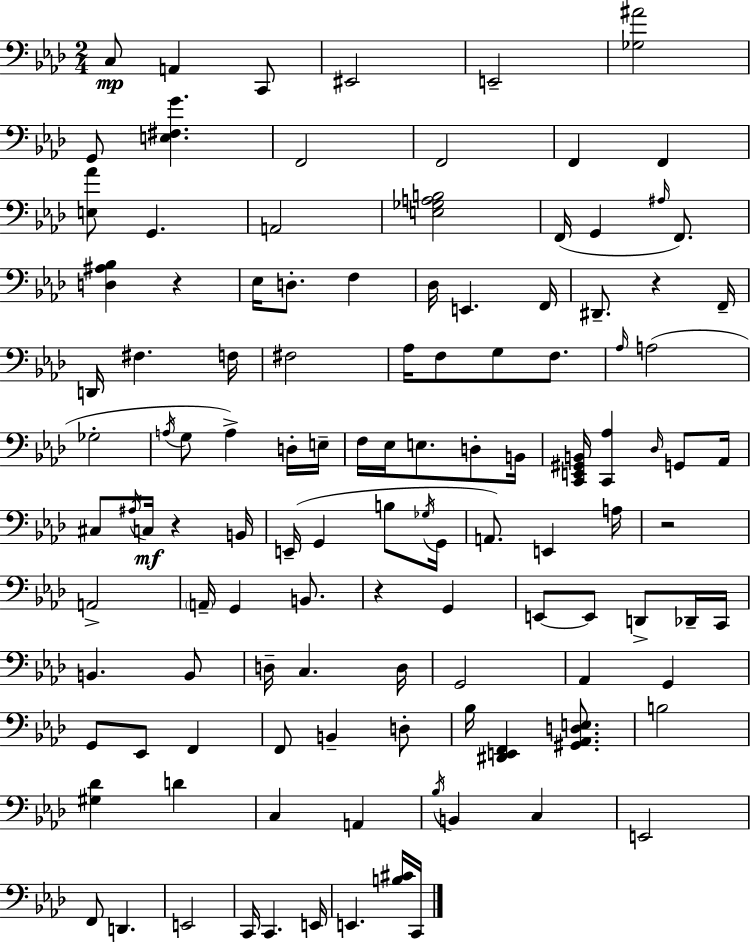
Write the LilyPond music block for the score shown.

{
  \clef bass
  \numericTimeSignature
  \time 2/4
  \key f \minor
  c8\mp a,4 c,8 | eis,2 | e,2-- | <ges ais'>2 | \break g,8 <e fis g'>4. | f,2 | f,2 | f,4 f,4 | \break <e aes'>8 g,4. | a,2 | <e ges a b>2 | f,16( g,4 \grace { ais16 } f,8.) | \break <d ais bes>4 r4 | ees16 d8.-. f4 | des16 e,4. f,16 | dis,8.-- r4 f,16-- | \break d,16 fis4. f16 | fis2 | aes16 f8 g8 f8. | \grace { aes16 } a2( | \break ges2-. | \acciaccatura { a16 } g8 a4->) d16-. e16-- | f16 ees16 e8. d8-. b,16 | <c, e, gis, b,>16 <c, aes>4 \grace { des16 } g,8 aes,16 | \break cis8 \acciaccatura { ais16 }\mf c16 r4 b,16 | e,16--( g,4 b8 \acciaccatura { ges16 } g,16 | a,8.) e,4 a16 | r2 | \break a,2-> | \parenthesize a,16-- g,4 b,8. | r4 g,4 | e,8~ e,8 d,8-> des,16-- c,16 | \break b,4. b,8 | d16-- c4. d16 | g,2 | aes,4 g,4 | \break g,8 ees,8 f,4 | f,8 b,4-- d8-. | bes16 <dis, e, f,>4 <gis, aes, d e>8. | b2 | \break <gis des'>4 d'4 | c4 a,4 | \acciaccatura { bes16 } b,4 c4 | e,2 | \break f,8 d,4. | e,2 | c,16 c,4. e,16 | e,4. <b cis'>16 c,16 | \break \bar "|."
}